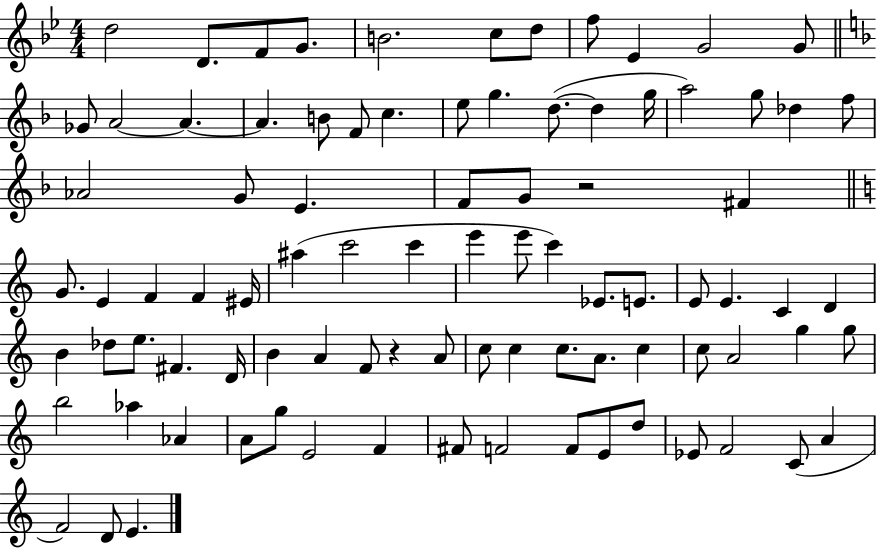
D5/h D4/e. F4/e G4/e. B4/h. C5/e D5/e F5/e Eb4/q G4/h G4/e Gb4/e A4/h A4/q. A4/q. B4/e F4/e C5/q. E5/e G5/q. D5/e. D5/q G5/s A5/h G5/e Db5/q F5/e Ab4/h G4/e E4/q. F4/e G4/e R/h F#4/q G4/e. E4/q F4/q F4/q E#4/s A#5/q C6/h C6/q E6/q E6/e C6/q Eb4/e. E4/e. E4/e E4/q. C4/q D4/q B4/q Db5/e E5/e. F#4/q. D4/s B4/q A4/q F4/e R/q A4/e C5/e C5/q C5/e. A4/e. C5/q C5/e A4/h G5/q G5/e B5/h Ab5/q Ab4/q A4/e G5/e E4/h F4/q F#4/e F4/h F4/e E4/e D5/e Eb4/e F4/h C4/e A4/q F4/h D4/e E4/q.